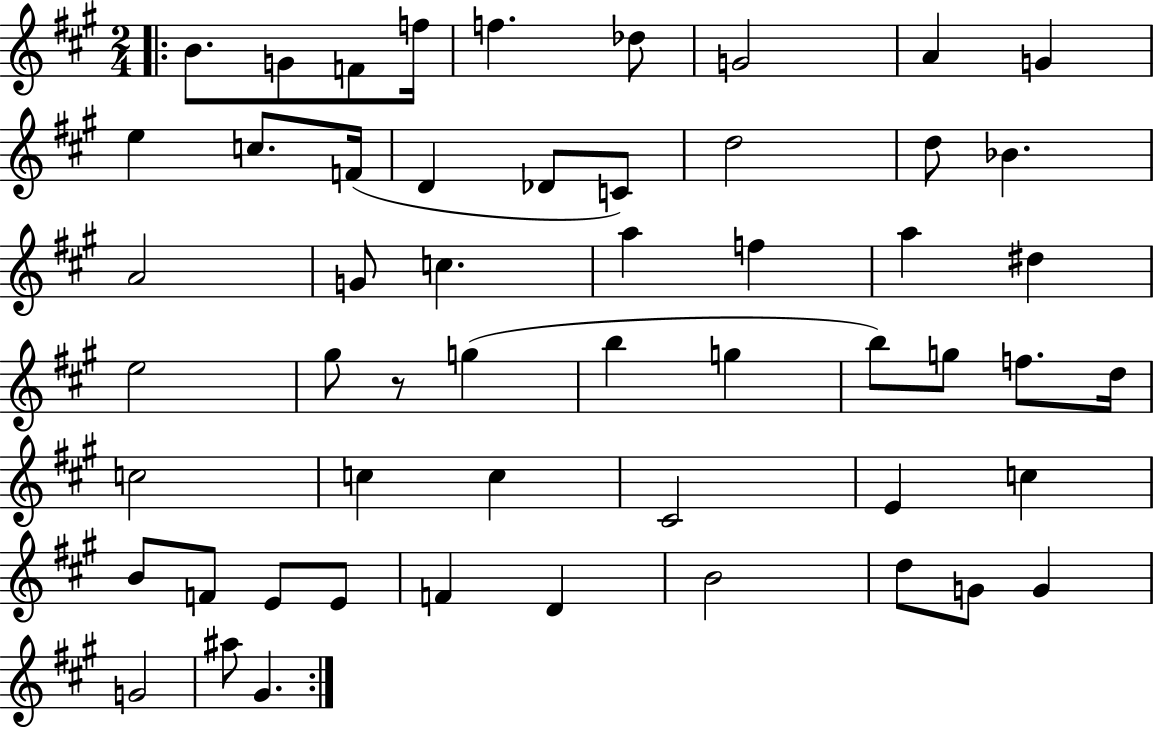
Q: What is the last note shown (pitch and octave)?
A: G#4